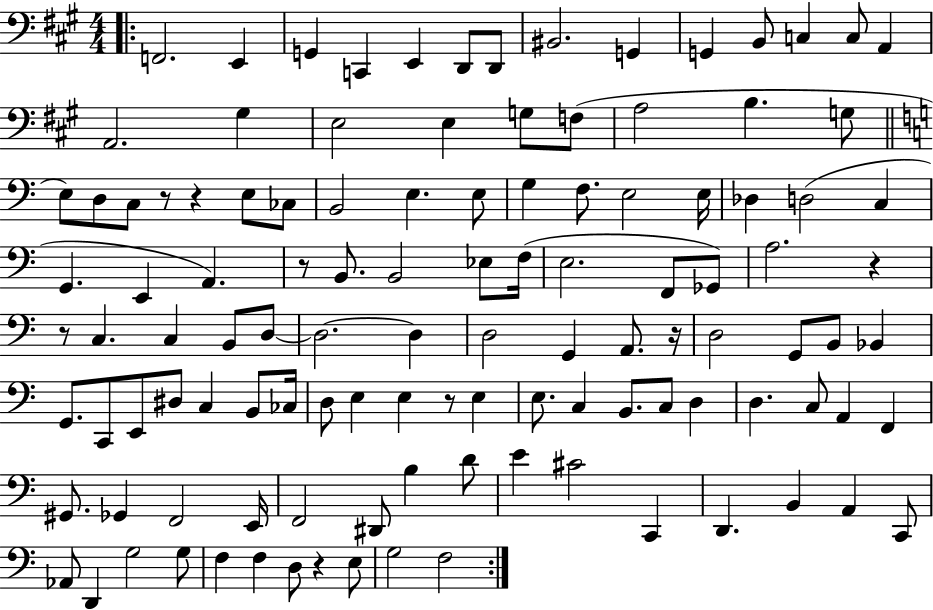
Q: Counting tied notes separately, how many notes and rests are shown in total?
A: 115